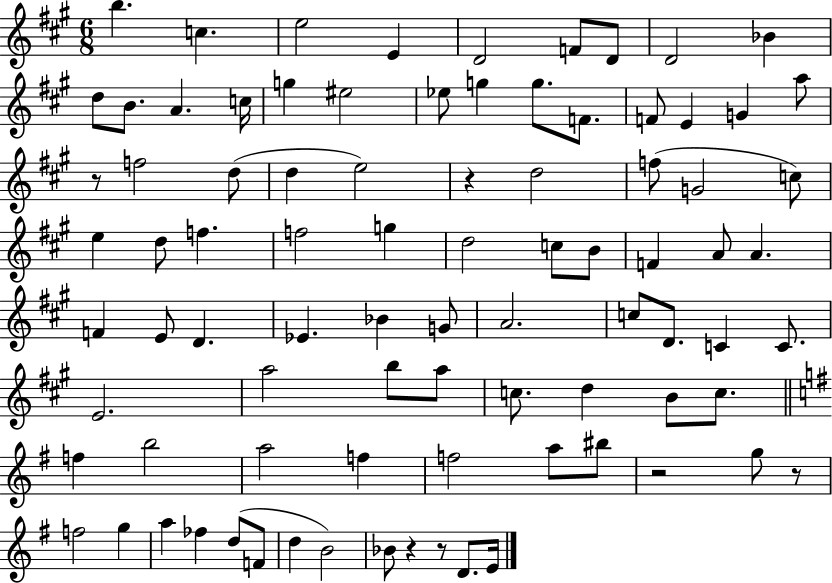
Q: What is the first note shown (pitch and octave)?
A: B5